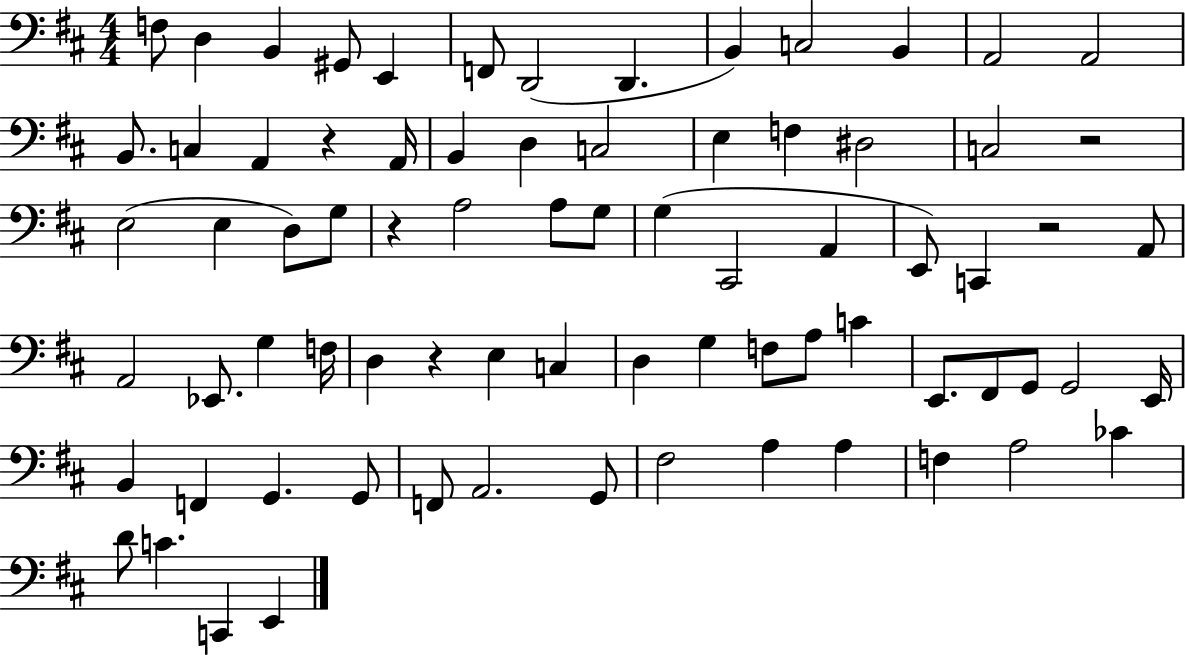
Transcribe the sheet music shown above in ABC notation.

X:1
T:
M:4/4
L:1/8
K:D clef=bass
=F, D,2 B,,2 ^G,, E,,2 | =F,, (D,,4 D,,3 | B,,2) =C,4 B,,2 | A,,4 A,,4 |
B,,3/2 =C,2 A,,2 z2 A,,/2 | B,,2 D,2 =C,4 | E,2 =F,2 ^D,4 | =C,4 z4 |
(E,4 E,2 D,) G, | z2 A,4 A, G, | (G,2 C,,4 A,,2 | E,,) =C,,2 z4 A,, |
A,,4 _E,,3/2 G,2 =F,/2 | D,2 z2 E,2 =C,2 | D,2 G,2 =F, A, =C2 | E,,3/2 F,, G,, G,,4 E,,/2 |
B,,2 =F,,2 G,,3 G,, | =F,, A,,6 G,, | F,4 A,2 A,2 | =F,2 A,4 _C2 |
D =C3 =C,,2 E,,2 |]